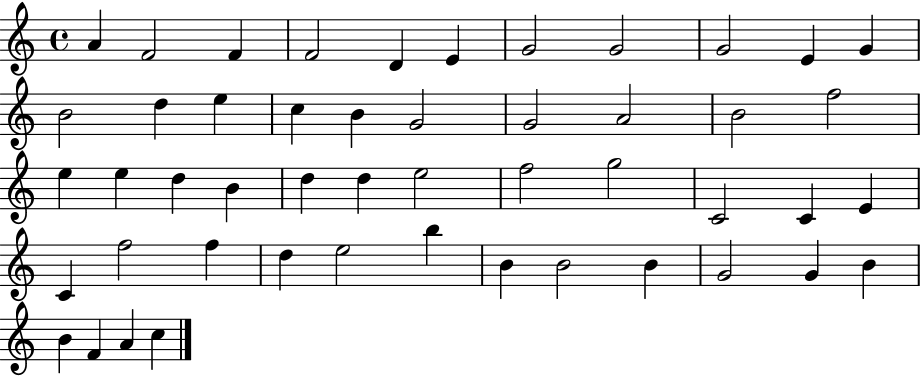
X:1
T:
M:C
L:1/8
K:C
A2 F4 F2 | F4 D2 E2 | G4 G4 | G4 E2 G2 |
B4 d2 e2 | c2 B2 G4 | G4 A4 | B4 f4 |
e2 e2 d2 B2 | d2 d2 e4 | f4 g4 | C4 C2 E2 |
C2 f4 f2 | d2 e4 b2 | B2 B4 B2 | G4 G2 B2 |
B2 F2 A2 c2 |]